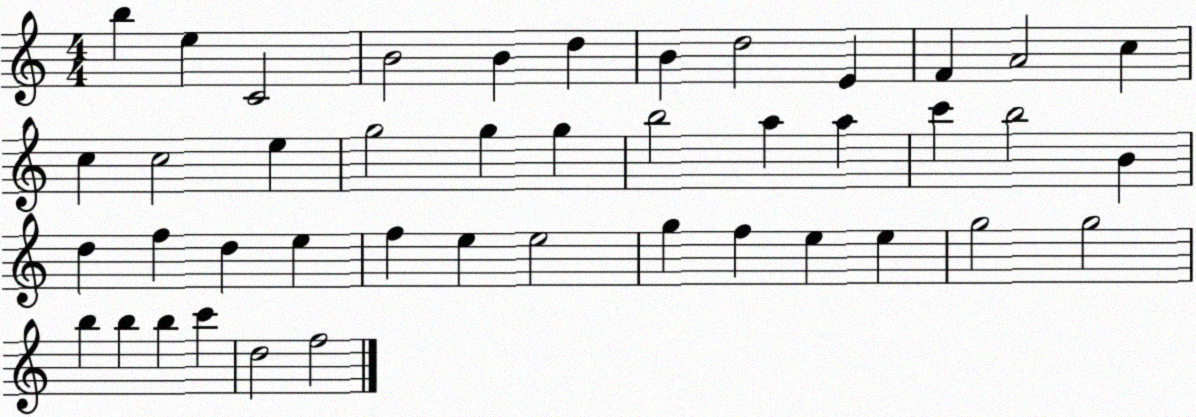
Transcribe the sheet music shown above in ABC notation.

X:1
T:
M:4/4
L:1/8
K:C
b2 e2 C4 | B4 B2 d2 | B2 d4 E2 | F2 A4 c2 |
c2 c4 e2 | g4 g2 g2 | b4 a2 a2 | c'2 b4 B2 |
d2 f2 d2 e2 | f2 e2 e4 | g2 f2 e2 e2 | g4 g4 |
b2 b2 b2 c'2 | d4 f4 |]